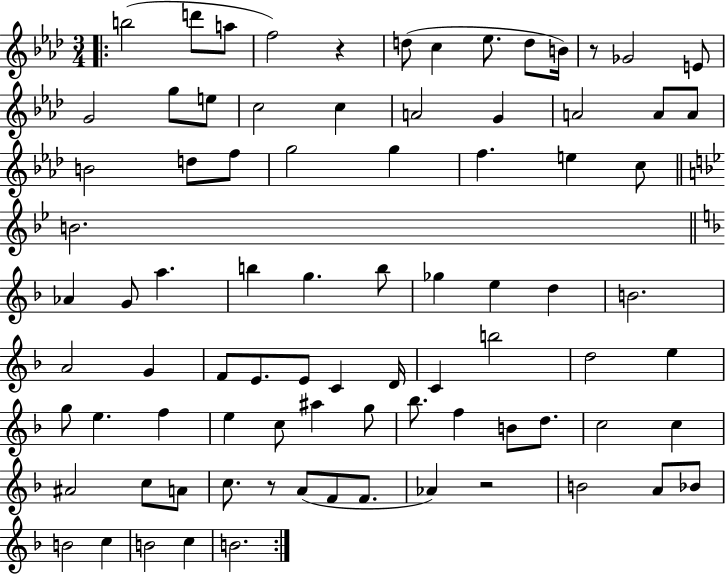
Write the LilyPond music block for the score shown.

{
  \clef treble
  \numericTimeSignature
  \time 3/4
  \key aes \major
  \repeat volta 2 { \bar ".|:" b''2( d'''8 a''8 | f''2) r4 | d''8( c''4 ees''8. d''8 b'16) | r8 ges'2 e'8 | \break g'2 g''8 e''8 | c''2 c''4 | a'2 g'4 | a'2 a'8 a'8 | \break b'2 d''8 f''8 | g''2 g''4 | f''4. e''4 c''8 | \bar "||" \break \key g \minor b'2. | \bar "||" \break \key f \major aes'4 g'8 a''4. | b''4 g''4. b''8 | ges''4 e''4 d''4 | b'2. | \break a'2 g'4 | f'8 e'8. e'8 c'4 d'16 | c'4 b''2 | d''2 e''4 | \break g''8 e''4. f''4 | e''4 c''8 ais''4 g''8 | bes''8. f''4 b'8 d''8. | c''2 c''4 | \break ais'2 c''8 a'8 | c''8. r8 a'8( f'8 f'8. | aes'4) r2 | b'2 a'8 bes'8 | \break b'2 c''4 | b'2 c''4 | b'2. | }
}